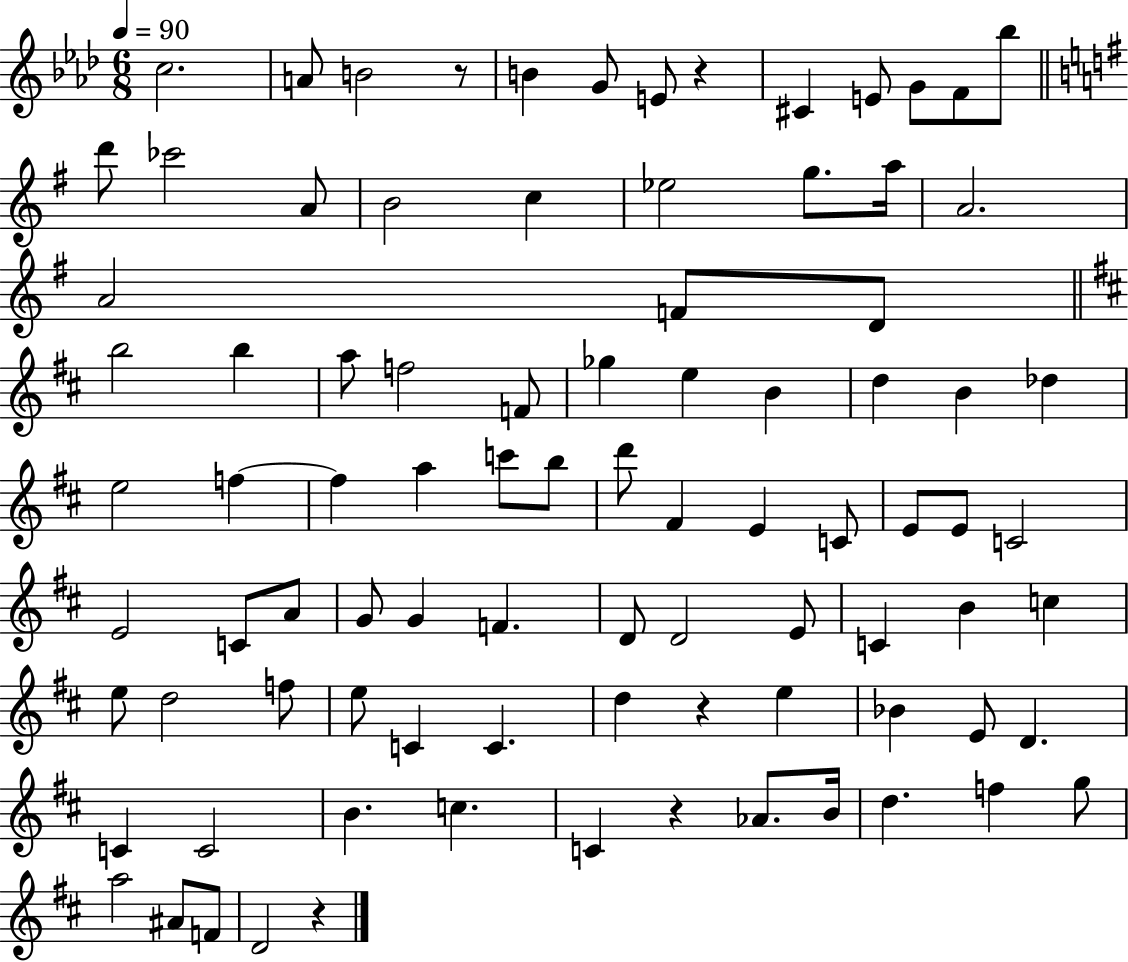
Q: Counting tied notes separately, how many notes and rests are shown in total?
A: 89